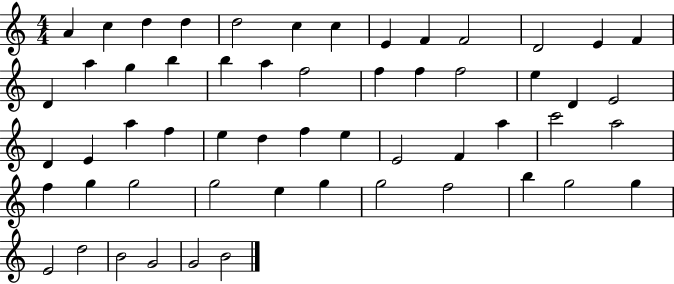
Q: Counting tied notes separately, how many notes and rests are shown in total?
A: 56